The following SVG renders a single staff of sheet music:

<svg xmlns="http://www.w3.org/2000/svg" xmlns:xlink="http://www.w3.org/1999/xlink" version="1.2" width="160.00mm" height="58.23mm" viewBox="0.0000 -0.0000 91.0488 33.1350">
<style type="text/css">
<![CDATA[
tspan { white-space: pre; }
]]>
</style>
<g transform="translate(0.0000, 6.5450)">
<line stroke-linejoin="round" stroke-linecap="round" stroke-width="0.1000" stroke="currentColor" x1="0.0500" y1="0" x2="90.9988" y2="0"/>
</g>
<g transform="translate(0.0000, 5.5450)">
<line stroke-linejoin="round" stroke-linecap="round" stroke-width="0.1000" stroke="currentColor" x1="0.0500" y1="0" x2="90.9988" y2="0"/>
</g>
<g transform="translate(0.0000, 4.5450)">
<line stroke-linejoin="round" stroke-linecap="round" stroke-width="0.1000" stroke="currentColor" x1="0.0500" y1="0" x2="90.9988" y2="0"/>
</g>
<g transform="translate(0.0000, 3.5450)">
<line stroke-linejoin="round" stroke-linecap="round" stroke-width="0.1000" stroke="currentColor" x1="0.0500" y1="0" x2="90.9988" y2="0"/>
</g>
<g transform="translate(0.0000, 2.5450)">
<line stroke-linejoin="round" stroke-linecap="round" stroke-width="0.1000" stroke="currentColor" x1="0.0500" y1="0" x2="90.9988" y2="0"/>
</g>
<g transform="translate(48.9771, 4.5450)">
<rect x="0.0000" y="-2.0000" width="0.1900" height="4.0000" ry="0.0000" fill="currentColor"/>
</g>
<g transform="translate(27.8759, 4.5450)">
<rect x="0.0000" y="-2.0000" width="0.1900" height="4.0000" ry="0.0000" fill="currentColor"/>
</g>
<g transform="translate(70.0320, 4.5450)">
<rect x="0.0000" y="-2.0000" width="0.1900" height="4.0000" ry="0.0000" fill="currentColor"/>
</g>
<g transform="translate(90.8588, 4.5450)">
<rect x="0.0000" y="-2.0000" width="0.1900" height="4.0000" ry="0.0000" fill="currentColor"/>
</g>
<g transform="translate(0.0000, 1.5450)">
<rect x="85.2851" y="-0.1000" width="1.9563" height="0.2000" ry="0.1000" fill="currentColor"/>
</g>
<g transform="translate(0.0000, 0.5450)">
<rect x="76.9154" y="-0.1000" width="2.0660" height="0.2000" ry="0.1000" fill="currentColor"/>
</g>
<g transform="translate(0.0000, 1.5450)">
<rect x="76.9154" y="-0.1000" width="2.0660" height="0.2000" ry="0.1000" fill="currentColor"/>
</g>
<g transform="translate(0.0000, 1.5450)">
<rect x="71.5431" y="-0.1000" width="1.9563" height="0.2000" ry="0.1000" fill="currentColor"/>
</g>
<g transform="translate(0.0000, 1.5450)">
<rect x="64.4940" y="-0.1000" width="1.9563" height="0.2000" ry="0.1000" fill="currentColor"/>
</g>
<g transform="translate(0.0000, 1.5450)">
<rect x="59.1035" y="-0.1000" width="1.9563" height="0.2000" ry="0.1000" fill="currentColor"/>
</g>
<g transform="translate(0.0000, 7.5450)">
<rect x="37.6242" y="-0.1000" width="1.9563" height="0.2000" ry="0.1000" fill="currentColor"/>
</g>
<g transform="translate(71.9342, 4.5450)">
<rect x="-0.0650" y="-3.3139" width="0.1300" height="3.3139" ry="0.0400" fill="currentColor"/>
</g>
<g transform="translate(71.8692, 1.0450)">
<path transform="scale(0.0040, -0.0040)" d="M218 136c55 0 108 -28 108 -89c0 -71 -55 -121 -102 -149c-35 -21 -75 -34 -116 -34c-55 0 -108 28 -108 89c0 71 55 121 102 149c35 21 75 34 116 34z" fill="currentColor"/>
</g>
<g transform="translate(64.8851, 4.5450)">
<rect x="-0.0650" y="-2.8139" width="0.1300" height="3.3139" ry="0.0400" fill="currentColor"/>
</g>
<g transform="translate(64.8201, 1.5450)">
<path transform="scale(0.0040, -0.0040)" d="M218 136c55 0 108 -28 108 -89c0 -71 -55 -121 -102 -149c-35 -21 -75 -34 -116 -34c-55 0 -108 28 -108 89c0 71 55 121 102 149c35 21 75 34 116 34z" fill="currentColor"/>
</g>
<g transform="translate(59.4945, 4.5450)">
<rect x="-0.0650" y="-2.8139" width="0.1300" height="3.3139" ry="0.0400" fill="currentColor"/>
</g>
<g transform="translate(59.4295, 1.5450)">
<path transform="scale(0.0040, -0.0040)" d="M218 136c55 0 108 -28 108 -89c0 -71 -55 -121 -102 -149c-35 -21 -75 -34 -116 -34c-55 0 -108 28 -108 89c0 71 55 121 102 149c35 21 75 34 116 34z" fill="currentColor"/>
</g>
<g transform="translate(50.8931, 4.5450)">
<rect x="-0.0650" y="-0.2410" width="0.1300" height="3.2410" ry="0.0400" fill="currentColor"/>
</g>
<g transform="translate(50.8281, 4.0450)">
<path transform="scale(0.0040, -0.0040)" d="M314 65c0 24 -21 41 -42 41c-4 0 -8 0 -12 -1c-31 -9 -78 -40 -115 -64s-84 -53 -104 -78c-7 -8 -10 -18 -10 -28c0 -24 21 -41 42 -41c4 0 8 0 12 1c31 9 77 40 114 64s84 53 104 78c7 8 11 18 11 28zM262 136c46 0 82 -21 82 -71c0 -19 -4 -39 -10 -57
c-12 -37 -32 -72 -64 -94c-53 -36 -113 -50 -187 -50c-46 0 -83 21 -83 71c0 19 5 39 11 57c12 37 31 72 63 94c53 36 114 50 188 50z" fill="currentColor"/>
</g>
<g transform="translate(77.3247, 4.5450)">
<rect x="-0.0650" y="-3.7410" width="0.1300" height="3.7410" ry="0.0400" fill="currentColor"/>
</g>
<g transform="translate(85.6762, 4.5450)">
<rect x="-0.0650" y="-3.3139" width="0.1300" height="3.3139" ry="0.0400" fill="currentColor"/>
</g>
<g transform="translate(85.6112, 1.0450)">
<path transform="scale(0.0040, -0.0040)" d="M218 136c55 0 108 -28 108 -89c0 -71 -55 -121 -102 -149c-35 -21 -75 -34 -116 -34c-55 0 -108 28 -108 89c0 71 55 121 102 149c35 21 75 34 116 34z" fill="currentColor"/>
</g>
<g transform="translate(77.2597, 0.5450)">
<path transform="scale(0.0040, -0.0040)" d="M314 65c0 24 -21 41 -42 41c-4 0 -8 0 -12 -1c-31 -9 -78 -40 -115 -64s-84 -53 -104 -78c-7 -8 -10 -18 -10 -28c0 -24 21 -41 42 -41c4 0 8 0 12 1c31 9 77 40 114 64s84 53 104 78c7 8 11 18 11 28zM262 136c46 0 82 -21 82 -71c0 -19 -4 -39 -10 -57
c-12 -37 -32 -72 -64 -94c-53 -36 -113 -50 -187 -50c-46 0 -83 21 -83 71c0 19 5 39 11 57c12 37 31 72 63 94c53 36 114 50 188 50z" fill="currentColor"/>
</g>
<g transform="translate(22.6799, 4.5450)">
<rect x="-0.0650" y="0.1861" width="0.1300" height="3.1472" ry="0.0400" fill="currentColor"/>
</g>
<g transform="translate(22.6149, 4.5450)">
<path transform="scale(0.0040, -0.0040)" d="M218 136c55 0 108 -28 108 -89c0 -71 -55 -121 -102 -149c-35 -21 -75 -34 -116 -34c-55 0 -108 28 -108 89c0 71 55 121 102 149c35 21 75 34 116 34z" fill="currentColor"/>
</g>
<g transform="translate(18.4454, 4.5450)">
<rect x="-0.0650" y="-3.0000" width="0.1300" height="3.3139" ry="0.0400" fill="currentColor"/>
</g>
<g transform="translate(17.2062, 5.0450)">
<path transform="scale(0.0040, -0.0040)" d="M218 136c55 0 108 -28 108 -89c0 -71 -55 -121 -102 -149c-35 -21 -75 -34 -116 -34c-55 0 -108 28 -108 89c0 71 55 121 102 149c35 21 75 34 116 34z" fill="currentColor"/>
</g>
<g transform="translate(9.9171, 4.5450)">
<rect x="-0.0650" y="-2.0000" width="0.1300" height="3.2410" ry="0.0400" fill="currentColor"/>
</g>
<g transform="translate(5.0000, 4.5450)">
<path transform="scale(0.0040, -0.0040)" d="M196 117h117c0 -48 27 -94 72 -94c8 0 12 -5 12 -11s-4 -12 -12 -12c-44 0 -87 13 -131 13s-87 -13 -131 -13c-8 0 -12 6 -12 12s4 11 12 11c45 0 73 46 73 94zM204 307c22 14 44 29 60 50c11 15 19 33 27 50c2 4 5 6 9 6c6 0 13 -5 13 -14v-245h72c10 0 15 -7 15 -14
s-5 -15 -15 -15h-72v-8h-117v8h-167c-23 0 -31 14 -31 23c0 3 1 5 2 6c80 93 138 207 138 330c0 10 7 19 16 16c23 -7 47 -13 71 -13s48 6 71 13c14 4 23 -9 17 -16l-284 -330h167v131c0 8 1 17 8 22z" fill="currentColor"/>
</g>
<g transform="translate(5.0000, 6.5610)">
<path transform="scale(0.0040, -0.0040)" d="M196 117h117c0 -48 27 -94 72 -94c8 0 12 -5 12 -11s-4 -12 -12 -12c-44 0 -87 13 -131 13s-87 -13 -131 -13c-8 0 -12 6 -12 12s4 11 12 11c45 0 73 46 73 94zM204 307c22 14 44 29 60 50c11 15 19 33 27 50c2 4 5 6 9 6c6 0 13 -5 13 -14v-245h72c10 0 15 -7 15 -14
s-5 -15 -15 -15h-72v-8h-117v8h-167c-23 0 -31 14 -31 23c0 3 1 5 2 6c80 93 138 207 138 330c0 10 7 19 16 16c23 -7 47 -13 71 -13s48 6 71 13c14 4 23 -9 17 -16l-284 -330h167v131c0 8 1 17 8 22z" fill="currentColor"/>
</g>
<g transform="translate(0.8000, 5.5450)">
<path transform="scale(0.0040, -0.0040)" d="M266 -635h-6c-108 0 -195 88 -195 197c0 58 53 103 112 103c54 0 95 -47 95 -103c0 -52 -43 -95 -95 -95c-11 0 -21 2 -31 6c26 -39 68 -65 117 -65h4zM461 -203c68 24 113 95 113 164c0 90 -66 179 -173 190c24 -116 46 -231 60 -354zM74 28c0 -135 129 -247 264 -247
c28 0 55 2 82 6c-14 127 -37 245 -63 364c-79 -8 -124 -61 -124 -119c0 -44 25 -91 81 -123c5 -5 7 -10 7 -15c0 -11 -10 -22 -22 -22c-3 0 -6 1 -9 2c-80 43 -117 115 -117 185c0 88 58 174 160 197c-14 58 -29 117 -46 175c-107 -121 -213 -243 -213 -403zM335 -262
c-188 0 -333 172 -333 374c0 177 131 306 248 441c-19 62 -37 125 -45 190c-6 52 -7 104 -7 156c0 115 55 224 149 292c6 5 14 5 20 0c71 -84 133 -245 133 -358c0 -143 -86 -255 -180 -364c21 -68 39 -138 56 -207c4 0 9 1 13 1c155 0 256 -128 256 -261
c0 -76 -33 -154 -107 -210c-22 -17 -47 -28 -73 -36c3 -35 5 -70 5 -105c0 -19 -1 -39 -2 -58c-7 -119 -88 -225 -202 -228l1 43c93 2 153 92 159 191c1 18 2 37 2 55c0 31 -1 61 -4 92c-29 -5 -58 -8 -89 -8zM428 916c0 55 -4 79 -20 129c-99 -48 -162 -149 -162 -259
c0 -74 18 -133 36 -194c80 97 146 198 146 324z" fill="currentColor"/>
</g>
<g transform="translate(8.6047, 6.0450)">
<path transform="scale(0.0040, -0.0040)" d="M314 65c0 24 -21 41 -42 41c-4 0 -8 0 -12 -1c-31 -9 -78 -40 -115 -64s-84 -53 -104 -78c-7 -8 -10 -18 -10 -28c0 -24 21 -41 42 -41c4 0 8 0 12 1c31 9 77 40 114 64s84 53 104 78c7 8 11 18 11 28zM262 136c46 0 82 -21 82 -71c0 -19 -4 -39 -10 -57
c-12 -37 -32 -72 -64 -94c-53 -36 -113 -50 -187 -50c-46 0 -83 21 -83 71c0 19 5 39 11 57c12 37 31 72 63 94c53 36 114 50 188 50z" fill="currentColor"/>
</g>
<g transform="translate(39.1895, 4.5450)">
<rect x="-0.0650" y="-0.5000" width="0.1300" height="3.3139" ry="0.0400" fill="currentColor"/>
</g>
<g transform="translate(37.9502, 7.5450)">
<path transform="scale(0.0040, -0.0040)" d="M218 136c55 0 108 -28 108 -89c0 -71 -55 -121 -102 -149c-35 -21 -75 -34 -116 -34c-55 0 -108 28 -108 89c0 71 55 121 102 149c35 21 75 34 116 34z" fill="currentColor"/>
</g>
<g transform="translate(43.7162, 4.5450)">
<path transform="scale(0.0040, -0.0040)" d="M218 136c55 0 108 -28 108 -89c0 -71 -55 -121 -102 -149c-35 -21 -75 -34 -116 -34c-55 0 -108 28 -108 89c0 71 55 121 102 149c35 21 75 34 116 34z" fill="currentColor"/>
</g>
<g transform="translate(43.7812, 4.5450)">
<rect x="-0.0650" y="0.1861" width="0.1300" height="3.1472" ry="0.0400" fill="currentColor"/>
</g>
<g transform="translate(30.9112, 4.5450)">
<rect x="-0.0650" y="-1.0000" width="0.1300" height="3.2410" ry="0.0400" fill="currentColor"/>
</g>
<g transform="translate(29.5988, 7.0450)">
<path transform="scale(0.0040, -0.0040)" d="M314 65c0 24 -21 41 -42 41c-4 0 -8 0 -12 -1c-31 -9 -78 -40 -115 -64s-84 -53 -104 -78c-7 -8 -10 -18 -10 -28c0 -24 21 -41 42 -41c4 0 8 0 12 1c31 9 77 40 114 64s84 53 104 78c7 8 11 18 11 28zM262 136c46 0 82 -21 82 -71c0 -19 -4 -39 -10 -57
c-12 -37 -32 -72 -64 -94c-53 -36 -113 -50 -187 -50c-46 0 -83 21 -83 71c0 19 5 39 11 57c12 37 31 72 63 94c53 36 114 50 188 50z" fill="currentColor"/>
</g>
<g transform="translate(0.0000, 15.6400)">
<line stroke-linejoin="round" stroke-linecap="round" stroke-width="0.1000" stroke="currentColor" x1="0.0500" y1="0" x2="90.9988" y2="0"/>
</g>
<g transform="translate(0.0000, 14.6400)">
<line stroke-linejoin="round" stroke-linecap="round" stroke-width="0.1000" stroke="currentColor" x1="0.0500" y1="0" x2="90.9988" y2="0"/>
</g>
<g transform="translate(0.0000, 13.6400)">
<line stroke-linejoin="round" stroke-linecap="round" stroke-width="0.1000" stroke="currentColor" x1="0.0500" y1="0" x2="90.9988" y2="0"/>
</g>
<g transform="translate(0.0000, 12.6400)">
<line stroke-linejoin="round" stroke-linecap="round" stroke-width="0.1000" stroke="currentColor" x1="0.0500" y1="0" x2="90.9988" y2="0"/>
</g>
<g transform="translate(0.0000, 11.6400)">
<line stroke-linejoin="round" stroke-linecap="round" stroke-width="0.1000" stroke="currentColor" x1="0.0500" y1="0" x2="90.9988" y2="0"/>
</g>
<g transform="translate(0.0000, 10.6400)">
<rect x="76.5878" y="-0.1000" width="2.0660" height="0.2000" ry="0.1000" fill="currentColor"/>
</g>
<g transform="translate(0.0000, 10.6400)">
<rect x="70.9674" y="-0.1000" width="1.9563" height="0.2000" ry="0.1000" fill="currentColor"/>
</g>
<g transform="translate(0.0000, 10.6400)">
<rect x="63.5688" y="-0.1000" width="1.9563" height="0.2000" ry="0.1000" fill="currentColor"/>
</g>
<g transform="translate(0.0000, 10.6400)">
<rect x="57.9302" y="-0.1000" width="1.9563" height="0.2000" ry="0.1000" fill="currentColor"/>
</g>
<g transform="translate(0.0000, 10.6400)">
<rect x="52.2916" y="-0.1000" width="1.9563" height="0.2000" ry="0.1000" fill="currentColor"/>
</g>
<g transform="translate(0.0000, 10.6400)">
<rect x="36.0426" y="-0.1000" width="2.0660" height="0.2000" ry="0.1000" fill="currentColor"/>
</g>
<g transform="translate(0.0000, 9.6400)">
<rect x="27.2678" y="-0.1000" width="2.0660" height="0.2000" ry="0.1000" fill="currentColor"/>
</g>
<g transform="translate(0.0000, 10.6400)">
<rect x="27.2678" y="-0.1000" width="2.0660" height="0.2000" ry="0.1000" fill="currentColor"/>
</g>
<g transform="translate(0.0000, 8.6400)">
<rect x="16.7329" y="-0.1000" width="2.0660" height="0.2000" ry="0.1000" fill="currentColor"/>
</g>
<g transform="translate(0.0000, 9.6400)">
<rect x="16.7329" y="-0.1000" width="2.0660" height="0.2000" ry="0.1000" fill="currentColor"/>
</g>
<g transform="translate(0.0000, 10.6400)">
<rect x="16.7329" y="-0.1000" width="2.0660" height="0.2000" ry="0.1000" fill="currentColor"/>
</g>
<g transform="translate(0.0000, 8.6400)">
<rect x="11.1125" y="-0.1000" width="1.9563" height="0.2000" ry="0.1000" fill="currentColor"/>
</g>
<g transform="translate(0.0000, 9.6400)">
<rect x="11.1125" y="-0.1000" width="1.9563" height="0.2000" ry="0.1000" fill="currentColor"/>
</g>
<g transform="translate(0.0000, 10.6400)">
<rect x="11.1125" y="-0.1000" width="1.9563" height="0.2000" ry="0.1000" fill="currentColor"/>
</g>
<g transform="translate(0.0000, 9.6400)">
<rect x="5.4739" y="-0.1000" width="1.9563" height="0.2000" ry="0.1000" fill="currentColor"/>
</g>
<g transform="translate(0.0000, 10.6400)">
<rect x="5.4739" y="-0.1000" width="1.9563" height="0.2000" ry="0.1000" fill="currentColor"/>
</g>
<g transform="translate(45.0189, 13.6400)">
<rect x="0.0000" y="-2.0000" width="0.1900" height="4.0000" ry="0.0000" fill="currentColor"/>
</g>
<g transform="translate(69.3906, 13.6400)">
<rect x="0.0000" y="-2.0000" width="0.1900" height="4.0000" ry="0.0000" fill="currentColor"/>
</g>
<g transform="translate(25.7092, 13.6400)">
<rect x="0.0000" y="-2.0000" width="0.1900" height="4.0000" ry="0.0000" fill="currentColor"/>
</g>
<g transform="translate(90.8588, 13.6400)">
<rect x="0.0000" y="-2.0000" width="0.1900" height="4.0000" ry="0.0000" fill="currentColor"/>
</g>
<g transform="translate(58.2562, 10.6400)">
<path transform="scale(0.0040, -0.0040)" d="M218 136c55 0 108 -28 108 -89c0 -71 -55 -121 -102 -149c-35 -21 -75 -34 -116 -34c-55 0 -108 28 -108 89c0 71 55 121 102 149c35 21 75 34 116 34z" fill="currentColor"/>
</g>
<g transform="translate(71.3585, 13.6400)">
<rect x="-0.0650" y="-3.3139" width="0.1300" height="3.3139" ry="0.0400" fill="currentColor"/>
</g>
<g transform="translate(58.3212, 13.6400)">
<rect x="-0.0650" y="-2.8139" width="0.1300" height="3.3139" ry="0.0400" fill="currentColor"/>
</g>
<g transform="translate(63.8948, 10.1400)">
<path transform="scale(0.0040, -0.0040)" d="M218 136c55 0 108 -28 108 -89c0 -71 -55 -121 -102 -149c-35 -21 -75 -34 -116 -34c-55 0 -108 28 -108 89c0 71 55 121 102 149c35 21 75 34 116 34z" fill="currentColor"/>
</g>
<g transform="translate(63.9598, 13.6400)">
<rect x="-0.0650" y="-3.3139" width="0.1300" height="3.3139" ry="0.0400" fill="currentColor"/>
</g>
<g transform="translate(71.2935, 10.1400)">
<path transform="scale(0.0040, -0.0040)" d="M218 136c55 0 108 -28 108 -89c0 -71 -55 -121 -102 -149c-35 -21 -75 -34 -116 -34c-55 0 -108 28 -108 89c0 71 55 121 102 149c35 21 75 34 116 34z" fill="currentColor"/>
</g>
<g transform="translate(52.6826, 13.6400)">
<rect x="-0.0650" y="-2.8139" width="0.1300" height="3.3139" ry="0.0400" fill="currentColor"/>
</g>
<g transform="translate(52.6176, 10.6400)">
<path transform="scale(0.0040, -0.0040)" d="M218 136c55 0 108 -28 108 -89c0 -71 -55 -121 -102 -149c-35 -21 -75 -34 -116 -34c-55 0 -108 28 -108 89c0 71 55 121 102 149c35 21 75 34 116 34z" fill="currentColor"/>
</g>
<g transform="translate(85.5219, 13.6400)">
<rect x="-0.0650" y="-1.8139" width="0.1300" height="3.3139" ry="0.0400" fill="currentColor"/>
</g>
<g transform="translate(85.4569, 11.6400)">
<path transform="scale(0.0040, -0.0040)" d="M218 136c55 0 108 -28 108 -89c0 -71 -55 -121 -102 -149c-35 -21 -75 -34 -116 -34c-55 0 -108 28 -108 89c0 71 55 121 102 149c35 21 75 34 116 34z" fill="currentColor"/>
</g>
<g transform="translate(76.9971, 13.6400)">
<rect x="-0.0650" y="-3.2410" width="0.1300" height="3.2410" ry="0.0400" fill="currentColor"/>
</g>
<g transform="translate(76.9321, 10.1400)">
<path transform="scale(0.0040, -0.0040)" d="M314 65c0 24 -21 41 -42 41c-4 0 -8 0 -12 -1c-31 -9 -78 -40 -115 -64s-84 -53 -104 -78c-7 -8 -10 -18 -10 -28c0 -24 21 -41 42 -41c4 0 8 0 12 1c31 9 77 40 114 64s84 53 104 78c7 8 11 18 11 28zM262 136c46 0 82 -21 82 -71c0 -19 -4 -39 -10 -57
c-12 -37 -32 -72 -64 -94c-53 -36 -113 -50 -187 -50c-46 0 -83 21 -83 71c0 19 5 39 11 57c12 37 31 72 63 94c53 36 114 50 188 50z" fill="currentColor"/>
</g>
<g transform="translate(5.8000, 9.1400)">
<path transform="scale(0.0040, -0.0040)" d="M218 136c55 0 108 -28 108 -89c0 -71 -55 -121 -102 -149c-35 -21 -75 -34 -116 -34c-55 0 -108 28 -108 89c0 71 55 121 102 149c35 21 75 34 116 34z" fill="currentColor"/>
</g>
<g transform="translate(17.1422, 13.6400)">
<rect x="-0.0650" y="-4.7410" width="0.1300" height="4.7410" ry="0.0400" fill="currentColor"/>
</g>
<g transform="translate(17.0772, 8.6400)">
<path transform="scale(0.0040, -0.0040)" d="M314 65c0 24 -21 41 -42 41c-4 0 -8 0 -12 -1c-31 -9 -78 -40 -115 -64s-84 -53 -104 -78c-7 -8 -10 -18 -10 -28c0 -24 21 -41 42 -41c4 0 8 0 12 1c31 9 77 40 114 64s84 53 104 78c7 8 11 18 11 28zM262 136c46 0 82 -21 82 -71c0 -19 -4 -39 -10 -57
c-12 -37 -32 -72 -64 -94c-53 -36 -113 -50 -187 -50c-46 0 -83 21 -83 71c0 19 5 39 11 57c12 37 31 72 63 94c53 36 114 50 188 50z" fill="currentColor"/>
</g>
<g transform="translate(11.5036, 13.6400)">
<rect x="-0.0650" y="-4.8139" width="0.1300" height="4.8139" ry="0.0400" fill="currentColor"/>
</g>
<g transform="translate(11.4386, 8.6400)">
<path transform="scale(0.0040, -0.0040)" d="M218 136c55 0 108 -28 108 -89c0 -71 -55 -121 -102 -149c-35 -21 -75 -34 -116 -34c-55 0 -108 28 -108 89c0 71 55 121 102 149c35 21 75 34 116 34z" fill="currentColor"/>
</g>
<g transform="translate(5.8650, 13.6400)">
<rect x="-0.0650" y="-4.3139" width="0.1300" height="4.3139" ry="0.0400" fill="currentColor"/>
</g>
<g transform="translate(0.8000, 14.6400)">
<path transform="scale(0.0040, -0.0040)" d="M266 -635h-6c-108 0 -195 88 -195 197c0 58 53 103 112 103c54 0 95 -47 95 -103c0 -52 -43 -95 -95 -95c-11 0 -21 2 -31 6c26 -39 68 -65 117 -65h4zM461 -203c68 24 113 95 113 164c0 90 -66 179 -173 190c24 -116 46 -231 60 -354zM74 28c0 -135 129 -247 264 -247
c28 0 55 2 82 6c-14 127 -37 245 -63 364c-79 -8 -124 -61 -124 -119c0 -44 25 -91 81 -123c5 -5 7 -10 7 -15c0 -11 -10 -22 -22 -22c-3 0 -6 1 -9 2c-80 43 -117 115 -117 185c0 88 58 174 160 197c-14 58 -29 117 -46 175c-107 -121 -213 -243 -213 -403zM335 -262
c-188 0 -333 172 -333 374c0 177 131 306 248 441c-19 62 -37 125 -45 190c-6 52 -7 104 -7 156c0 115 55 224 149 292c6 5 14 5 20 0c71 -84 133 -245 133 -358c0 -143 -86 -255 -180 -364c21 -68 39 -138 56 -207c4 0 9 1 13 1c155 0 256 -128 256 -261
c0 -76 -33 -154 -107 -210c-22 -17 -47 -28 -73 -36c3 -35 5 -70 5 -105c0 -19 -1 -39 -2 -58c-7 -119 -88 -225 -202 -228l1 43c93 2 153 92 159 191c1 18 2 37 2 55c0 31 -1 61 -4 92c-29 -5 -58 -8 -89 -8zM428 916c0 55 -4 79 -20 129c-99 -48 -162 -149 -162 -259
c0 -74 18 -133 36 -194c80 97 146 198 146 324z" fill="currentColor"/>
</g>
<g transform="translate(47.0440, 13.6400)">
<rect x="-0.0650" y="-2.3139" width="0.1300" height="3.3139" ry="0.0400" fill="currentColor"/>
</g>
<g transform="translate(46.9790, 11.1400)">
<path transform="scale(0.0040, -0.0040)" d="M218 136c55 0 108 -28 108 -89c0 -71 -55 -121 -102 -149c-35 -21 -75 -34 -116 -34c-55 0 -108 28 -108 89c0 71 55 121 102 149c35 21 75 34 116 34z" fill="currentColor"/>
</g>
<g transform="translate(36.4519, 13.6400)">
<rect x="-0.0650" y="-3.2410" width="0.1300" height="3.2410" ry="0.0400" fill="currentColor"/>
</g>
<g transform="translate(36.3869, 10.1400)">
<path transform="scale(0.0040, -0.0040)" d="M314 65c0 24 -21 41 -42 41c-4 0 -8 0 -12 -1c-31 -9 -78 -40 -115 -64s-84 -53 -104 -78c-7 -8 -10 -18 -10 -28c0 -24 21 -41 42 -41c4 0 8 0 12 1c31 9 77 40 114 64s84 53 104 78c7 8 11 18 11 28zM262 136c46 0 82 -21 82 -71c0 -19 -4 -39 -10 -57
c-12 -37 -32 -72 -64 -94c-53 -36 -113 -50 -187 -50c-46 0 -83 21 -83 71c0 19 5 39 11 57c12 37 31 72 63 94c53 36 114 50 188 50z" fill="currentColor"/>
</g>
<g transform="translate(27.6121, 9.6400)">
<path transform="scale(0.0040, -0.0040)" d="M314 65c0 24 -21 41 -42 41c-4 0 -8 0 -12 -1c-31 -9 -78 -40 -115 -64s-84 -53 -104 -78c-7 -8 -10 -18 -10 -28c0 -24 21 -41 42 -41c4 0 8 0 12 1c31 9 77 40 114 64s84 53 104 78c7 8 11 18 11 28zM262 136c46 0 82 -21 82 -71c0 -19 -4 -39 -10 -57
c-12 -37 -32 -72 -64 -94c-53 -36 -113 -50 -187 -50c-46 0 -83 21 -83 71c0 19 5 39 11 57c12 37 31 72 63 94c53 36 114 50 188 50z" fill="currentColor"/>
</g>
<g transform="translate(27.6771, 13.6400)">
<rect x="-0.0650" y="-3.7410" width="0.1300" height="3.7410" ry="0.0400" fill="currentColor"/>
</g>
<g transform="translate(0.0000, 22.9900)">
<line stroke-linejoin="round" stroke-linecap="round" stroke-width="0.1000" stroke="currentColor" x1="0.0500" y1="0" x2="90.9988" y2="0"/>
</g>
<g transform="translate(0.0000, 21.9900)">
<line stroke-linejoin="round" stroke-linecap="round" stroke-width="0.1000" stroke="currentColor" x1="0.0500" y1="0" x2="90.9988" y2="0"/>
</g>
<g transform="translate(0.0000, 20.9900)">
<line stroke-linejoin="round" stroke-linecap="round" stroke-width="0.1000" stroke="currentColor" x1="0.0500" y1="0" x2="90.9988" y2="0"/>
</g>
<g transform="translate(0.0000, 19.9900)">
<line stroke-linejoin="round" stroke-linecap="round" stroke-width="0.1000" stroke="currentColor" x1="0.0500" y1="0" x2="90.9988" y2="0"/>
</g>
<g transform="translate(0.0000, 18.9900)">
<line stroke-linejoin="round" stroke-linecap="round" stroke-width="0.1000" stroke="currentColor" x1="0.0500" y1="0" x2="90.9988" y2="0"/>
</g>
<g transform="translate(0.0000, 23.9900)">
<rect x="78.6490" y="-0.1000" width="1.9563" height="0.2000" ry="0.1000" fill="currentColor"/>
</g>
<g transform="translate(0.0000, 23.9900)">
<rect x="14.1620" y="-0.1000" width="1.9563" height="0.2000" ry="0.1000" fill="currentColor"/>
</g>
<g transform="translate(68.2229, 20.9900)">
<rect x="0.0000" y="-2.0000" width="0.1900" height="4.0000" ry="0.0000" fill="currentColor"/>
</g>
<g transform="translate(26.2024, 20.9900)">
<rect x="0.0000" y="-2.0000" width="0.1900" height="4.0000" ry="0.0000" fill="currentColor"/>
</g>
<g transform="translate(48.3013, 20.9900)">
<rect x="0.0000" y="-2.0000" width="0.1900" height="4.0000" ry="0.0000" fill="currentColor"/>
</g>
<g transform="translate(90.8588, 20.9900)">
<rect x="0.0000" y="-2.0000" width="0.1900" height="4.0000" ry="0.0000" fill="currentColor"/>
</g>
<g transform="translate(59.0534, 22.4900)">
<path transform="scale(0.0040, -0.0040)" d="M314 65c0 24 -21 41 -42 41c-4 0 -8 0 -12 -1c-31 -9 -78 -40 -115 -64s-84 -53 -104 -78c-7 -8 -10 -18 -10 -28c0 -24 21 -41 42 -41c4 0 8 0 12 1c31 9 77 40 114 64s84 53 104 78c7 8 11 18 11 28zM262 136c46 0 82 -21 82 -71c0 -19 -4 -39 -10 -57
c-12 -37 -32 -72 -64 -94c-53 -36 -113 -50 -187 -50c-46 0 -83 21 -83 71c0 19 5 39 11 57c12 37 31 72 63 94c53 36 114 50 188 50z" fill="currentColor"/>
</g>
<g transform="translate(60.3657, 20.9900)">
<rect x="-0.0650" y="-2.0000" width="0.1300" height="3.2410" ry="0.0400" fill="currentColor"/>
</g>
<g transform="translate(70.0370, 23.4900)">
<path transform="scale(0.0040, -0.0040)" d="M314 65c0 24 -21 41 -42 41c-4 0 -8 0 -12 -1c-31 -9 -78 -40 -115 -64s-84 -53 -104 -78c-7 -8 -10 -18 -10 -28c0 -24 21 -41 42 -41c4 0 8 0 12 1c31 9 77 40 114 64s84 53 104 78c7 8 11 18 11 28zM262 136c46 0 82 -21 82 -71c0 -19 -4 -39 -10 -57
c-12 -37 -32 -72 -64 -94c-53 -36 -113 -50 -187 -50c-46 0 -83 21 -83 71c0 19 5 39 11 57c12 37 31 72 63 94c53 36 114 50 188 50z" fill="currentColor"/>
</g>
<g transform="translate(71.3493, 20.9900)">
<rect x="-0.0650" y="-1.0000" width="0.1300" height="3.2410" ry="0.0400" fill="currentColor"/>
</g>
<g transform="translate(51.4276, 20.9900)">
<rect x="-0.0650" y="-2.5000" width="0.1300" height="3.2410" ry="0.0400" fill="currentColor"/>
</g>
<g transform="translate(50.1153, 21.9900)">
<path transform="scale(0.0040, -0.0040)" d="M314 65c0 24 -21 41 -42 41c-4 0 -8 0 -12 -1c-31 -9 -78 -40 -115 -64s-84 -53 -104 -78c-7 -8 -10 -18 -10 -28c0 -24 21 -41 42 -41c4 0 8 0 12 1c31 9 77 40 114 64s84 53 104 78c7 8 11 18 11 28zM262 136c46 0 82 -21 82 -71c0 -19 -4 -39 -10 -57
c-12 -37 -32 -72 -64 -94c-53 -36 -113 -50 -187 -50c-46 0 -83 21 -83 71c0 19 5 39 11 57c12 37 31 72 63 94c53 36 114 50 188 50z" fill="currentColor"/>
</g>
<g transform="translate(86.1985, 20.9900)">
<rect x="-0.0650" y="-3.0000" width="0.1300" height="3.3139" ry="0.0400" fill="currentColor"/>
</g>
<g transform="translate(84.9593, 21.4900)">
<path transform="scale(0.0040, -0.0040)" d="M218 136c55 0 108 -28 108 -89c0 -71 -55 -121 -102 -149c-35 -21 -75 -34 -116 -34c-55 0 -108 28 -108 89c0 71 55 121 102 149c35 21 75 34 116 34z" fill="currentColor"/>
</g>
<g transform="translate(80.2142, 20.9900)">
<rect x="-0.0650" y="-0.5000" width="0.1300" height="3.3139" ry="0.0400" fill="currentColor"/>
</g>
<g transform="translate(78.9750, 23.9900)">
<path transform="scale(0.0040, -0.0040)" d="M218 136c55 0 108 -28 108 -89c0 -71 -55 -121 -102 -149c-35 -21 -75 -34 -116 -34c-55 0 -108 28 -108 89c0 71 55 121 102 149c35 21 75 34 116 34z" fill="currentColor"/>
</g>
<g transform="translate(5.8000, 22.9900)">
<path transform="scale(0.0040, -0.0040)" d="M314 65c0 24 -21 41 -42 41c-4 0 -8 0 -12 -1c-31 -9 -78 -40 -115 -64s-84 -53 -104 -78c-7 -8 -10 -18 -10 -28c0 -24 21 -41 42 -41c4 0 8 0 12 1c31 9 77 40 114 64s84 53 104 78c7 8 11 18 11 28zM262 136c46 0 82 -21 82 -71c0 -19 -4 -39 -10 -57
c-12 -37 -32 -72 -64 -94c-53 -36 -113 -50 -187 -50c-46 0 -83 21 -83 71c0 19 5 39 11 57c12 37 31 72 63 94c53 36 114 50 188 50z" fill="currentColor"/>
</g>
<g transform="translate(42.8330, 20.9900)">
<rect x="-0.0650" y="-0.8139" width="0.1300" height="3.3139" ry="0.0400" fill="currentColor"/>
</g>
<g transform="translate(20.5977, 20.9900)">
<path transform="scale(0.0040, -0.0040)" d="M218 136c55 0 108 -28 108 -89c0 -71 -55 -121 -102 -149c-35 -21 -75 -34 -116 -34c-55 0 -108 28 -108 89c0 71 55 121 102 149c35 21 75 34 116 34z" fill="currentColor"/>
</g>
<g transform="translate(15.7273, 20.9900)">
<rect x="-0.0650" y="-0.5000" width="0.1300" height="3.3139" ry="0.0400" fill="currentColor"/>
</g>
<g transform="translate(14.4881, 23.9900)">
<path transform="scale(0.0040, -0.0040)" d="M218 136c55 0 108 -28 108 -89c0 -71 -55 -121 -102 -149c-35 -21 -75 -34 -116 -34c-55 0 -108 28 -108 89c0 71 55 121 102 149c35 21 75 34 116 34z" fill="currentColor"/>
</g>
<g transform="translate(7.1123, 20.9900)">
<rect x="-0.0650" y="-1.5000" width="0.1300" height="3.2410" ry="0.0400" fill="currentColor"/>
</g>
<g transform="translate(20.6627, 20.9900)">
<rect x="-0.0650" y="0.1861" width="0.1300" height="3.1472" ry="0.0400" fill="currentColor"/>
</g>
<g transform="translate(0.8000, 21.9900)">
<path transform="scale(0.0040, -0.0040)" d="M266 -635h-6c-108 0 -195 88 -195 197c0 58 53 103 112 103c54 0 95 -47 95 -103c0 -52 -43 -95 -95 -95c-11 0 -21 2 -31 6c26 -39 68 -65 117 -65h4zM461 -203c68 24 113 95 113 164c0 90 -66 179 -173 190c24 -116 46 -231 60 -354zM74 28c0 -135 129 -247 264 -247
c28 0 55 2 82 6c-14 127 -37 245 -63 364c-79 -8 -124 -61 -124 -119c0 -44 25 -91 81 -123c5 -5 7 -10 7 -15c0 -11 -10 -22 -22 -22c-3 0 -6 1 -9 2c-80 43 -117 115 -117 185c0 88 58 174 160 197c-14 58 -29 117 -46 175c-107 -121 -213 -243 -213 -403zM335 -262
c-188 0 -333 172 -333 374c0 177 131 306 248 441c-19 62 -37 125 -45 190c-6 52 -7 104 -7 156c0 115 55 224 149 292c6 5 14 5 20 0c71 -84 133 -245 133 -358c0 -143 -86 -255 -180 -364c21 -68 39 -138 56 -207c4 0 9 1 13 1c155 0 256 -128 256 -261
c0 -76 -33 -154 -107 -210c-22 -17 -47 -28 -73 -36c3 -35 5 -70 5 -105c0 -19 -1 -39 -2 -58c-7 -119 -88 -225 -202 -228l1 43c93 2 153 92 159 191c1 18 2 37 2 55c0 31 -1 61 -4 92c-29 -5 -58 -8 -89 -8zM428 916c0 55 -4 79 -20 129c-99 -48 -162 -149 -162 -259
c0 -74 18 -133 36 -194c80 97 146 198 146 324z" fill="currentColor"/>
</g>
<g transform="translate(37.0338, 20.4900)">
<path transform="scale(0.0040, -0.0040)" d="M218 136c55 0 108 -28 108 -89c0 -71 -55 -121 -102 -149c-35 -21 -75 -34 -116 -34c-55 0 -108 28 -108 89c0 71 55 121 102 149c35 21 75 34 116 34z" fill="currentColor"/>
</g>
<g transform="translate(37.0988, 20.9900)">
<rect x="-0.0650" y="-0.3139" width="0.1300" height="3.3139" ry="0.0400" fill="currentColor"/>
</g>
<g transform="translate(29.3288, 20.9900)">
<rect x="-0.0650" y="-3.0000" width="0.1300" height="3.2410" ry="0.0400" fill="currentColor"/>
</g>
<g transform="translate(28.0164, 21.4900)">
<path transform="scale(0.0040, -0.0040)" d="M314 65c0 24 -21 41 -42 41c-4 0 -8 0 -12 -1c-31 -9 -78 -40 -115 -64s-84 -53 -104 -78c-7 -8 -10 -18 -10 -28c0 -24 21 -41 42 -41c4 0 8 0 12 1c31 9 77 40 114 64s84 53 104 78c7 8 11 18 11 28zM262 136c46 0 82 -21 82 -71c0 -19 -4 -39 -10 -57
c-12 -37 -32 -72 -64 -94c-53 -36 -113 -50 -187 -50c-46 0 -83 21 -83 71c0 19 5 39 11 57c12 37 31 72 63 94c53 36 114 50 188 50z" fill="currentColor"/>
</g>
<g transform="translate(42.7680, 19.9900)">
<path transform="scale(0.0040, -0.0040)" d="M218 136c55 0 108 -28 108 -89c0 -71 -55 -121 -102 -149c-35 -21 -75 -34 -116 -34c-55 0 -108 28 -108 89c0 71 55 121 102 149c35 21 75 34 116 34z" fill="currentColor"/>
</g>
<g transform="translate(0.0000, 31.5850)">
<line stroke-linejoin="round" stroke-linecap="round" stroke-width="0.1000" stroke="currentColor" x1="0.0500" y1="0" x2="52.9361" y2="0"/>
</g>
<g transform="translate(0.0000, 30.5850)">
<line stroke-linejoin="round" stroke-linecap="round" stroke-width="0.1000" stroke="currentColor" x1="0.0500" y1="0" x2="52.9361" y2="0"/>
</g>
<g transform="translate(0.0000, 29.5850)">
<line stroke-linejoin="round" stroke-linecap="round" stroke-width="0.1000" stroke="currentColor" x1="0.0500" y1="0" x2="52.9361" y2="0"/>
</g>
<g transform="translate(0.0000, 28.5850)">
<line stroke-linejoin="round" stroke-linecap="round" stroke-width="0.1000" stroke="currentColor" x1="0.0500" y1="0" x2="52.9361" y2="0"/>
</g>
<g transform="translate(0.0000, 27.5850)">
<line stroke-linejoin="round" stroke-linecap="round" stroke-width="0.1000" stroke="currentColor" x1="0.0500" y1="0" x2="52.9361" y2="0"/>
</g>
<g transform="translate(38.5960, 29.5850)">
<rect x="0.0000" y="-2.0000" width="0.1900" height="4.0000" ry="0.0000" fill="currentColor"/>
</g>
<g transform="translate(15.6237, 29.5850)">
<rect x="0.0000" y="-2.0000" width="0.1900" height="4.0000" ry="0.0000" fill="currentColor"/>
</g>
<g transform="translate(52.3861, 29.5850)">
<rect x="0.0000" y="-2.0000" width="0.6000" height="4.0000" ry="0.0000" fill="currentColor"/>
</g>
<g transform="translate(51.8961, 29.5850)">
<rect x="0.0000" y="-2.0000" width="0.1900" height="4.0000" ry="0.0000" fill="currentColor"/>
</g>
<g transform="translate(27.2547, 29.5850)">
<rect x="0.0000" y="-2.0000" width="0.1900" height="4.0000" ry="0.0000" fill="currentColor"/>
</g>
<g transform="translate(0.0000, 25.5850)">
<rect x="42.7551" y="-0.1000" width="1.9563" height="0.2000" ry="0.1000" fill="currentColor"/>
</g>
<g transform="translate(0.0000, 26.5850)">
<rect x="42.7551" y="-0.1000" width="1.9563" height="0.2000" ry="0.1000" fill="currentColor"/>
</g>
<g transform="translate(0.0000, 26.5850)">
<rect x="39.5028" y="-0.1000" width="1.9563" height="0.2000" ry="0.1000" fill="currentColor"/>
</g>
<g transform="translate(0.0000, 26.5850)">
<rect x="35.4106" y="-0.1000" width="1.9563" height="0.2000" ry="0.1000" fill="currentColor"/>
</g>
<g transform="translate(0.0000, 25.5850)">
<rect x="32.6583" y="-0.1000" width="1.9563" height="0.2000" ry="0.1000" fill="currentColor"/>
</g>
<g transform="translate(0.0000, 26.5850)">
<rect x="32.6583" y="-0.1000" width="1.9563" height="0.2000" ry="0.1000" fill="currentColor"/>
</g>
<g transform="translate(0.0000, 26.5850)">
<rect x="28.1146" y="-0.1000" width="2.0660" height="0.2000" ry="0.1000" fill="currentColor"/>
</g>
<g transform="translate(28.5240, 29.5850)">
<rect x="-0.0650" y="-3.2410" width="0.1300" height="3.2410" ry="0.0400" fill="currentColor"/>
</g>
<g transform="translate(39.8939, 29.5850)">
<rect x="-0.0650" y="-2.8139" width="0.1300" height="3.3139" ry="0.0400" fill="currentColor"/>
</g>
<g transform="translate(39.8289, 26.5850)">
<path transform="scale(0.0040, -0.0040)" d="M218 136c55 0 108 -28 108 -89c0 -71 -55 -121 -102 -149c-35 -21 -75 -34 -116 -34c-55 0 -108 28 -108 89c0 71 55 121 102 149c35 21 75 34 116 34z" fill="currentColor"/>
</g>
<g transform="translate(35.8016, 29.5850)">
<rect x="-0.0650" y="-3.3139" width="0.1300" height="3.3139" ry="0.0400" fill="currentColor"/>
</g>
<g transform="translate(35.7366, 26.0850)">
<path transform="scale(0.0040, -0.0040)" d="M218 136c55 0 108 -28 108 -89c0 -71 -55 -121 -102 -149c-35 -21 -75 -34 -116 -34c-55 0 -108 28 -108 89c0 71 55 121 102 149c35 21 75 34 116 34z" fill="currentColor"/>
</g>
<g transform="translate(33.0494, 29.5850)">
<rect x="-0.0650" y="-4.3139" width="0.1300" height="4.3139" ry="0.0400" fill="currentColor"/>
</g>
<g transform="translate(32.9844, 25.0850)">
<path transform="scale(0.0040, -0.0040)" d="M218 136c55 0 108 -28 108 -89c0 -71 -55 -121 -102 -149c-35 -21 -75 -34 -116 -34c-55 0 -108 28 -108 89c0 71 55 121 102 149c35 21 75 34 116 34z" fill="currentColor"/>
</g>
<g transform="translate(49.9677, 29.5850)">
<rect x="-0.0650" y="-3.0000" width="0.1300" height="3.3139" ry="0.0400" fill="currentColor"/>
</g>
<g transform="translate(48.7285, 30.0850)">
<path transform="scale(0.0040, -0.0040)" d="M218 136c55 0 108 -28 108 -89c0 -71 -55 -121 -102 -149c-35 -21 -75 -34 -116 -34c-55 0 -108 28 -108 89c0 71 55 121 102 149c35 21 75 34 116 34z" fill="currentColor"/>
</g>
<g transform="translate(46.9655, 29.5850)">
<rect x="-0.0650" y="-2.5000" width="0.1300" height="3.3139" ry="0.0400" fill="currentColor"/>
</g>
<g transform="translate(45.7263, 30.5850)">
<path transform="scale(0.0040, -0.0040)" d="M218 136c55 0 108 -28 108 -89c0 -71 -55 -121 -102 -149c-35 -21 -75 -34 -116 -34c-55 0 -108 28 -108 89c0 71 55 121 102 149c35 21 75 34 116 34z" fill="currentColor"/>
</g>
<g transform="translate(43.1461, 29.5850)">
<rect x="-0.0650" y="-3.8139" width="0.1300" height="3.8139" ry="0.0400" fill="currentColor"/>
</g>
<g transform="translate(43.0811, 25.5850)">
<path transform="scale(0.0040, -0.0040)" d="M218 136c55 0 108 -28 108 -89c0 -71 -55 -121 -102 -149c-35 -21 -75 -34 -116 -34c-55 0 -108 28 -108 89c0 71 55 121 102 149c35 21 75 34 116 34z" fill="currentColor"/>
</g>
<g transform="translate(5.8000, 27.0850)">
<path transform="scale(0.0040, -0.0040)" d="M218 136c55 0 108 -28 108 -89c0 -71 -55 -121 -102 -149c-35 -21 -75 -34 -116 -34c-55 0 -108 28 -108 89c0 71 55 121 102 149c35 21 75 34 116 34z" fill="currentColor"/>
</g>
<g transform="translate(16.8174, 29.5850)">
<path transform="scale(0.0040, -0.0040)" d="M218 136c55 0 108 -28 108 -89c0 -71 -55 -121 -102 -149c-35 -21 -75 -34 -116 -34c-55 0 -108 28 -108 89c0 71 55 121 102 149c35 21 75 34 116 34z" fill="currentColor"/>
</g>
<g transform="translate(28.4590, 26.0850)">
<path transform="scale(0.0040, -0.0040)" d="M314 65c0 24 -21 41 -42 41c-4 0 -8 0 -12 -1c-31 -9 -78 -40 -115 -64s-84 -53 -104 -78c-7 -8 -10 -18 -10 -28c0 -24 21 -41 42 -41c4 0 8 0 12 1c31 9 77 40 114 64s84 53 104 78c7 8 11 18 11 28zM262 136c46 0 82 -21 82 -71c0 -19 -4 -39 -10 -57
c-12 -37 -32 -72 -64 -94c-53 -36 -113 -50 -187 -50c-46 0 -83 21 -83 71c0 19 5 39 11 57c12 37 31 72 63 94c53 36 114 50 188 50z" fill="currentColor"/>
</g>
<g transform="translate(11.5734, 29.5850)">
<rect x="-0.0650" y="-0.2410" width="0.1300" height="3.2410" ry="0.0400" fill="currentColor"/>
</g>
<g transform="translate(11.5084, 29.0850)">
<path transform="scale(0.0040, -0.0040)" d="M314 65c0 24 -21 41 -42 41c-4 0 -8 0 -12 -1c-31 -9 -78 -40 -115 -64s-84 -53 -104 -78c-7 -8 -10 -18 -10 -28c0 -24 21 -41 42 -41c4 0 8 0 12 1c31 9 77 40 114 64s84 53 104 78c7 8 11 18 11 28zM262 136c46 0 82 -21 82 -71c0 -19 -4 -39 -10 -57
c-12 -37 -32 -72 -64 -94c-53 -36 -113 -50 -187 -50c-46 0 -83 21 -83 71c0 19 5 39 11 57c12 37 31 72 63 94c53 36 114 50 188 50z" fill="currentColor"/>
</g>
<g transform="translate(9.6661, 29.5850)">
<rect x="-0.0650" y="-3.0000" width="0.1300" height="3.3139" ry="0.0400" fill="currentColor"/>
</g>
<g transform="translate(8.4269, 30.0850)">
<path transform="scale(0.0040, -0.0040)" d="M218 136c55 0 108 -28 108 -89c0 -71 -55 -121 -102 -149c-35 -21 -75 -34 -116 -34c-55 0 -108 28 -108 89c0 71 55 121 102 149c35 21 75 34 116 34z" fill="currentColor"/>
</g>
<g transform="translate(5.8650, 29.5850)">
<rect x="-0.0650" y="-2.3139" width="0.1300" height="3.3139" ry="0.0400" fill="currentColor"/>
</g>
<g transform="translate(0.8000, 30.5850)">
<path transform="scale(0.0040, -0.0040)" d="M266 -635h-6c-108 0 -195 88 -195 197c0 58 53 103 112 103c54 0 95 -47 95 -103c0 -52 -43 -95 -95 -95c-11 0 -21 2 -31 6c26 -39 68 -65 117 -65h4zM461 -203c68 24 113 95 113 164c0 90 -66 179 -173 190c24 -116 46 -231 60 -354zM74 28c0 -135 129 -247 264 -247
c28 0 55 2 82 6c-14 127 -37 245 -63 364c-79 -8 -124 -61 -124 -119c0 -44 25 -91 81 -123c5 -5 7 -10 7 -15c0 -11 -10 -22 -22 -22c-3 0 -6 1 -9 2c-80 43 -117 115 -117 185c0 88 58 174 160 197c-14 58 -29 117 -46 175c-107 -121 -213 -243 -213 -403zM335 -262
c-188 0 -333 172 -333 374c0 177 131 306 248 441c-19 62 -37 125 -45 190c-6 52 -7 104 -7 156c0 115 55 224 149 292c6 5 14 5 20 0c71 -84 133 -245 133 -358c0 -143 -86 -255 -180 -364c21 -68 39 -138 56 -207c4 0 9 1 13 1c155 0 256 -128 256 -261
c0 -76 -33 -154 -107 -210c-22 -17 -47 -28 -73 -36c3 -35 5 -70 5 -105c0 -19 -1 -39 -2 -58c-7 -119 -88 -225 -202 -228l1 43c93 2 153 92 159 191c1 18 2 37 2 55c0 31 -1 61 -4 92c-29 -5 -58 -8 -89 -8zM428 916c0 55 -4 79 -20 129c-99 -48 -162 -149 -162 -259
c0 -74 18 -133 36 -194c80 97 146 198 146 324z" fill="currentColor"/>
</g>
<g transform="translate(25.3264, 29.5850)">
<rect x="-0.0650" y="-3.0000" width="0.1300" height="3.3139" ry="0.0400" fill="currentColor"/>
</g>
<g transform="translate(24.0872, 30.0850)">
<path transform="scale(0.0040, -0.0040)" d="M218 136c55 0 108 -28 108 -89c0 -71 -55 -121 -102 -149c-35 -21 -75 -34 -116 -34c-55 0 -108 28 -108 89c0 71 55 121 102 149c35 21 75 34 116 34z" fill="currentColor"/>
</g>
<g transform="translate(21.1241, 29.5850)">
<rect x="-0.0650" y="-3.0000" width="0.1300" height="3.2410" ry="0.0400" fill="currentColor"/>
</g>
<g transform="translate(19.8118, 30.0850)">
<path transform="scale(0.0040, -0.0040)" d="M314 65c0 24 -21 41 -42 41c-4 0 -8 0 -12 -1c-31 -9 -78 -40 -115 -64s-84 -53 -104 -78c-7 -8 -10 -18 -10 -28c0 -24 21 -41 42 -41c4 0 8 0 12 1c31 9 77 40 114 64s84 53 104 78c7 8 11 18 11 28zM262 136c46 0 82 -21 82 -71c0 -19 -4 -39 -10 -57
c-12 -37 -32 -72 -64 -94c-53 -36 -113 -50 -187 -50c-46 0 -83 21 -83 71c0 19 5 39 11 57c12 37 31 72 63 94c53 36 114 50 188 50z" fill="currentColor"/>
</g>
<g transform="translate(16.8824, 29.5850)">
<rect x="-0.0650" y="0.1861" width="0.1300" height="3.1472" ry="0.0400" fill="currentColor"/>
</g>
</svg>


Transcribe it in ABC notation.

X:1
T:
M:4/4
L:1/8
K:C
F4 A2 B2 | D4 C2 B2 | c4 a2 a2 | b2 c'4 b2 |
d'2 e'2 e'4 | c'4 b4 | g2 a2 a2 b2 | b2 b4 f2 |
E4 C2 B2 | A4 c2 d2 | G4 F4 | D4 C2 A2 |
g2 A2 c4 | B2 A4 A2 | b4 d'2 b2 | a2 c'2 G2 A2 |]